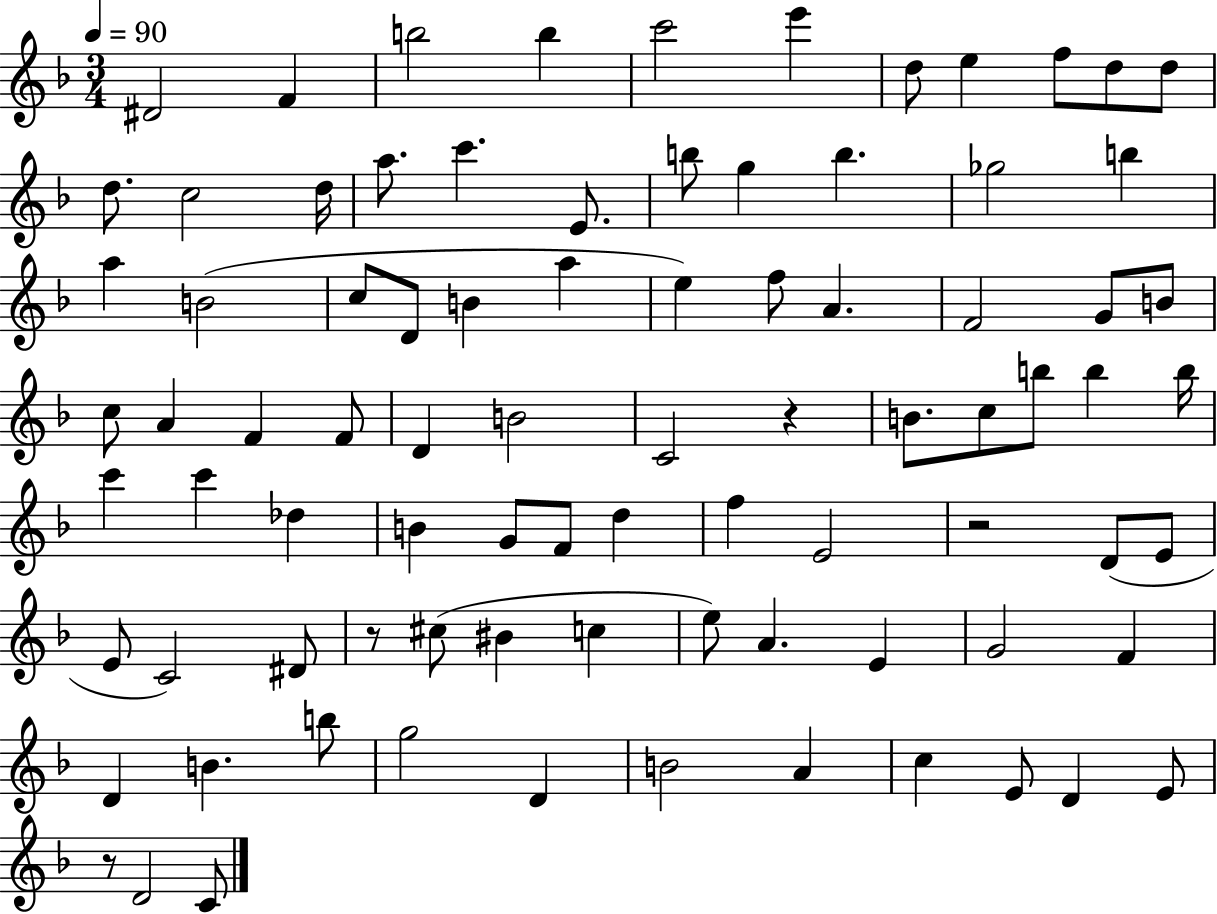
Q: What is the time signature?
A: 3/4